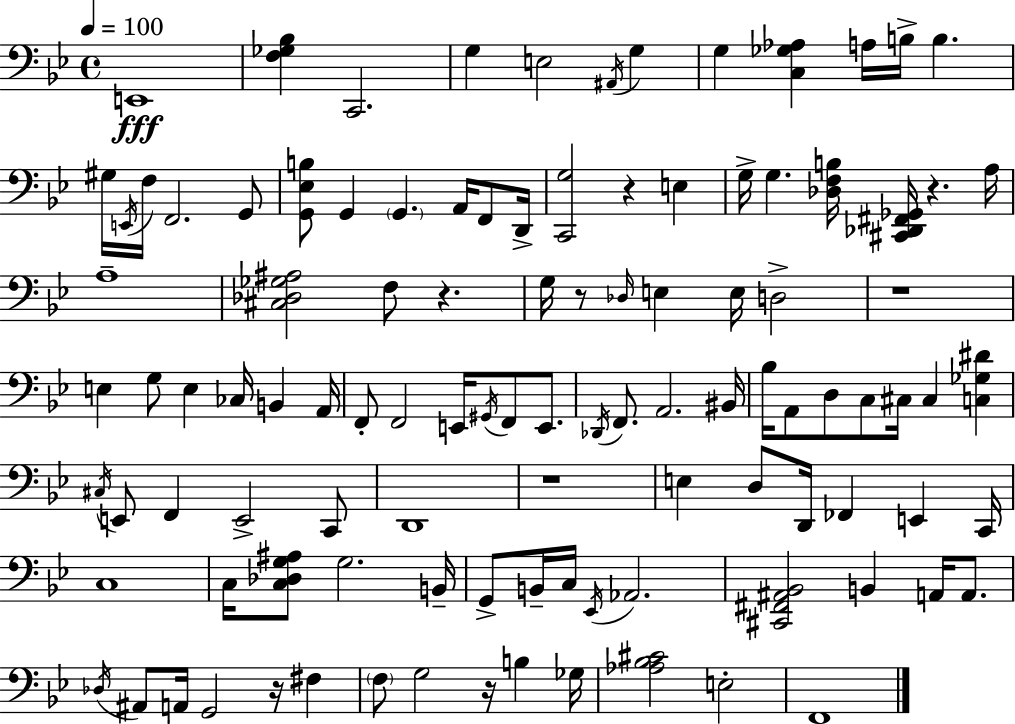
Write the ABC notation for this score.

X:1
T:
M:C
L:1/8
Q:1/4=100
K:Gm clef=bass
!fff!=E,,8 | [F,_G,B,]2 C,,6 | G,2 =E,4 {/^A,,/2} G,2 | G,2 [C,_G,_A,]2 =A,/2 !accent!=B,/2 =B,3 |
^G,/2 {/=E,,/2} F,/2 F,,6 =G,, | [G,,E,=B,] G,,2 G,,3 A,,/2 F,, !accent!D,,/2 | [C,,G,]4 z2 =E,2 | !accent!G,/2 G,3 [_D,F,=B,]/2 [^C,,_D,,^F,,_G,,]/2 z3 A,/2 |
!tenuto!A,8 | [^C,_D,_G,^A,]4 F, z3 | G,/2 z {_D,/2} =E,2 =E,/2 !accent!=D,4 | z8 |
=E,2 G, =E,2 _C,/2 =B,,2 A,,/2 | .F,, F,,4 =E,,/2 {/^G,,/2} F,, =E,,3/2 | {/_D,,/2} F,,3/2 A,,6 ^B,,/2 | B,/2 A,, D, C, ^C,/2 ^C,2 [=C,_G,^D]2 |
{/^C,/2} =E,, F,,2 !accent!=E,,4 =C,, | D,,8 | z8 | =E,2 D, D,,/2 _F,,2 =E,,2 C,,/2 |
C,8 | C,/2 [C,_D,G,^A,] G,6 !tenuto!=B,,/2 | !accent!G,, !tenuto!=B,,/2 C,/2 {/E,,/2} _A,,6 | [^C,,^F,,^A,,B,,]4 =B,,2 =A,,/2 =A,,3/2 |
{/_D,/2} ^A,, =A,,/2 G,,4 z/2 ^F,2 | F, G,4 z/2 =B,2 _G,/2 | [_A,B,^C]4 .=E,4 | F,,8 |]